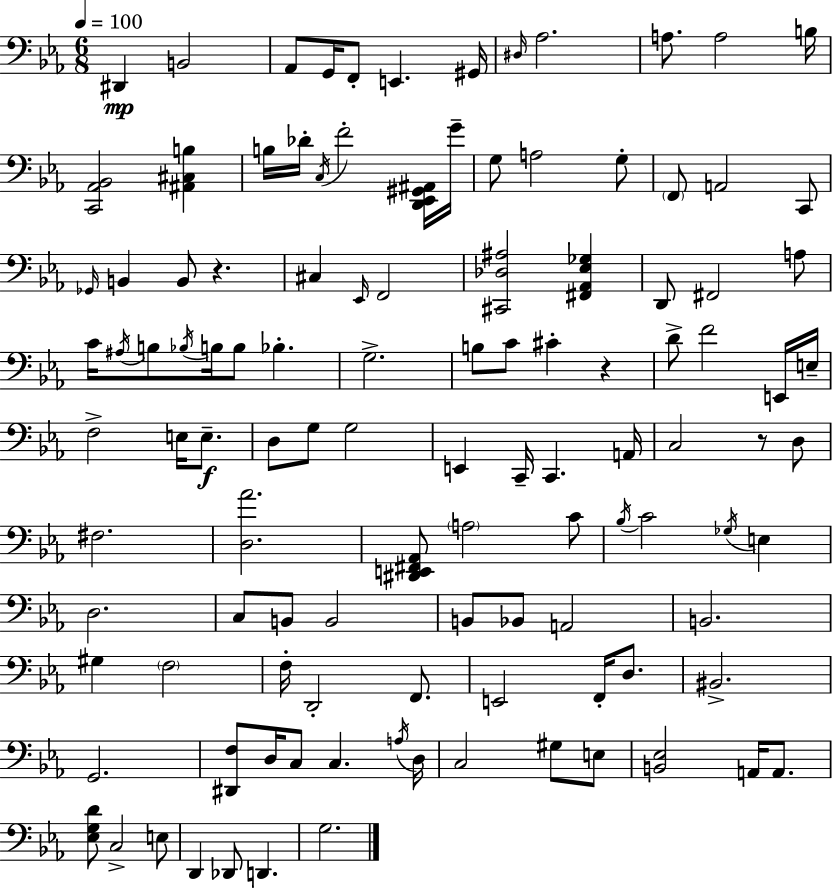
X:1
T:
M:6/8
L:1/8
Q:1/4=100
K:Eb clef=bass
!mp!^D,,2 =B,,4 | A,, G,,/2 .F,, =E,,3 ^G,,/2 | {^D,/2} A,6 | =A,3/2 =A,4 =B,/2 |
[C,,A,,B,,]4 [^A,,^C,=B,]2 | =B,/2 ._D/2 {/C,/2} .F4 [=D,,E,,^G,,^A,,]/2 !tenuto!=G/2 | G, =A,4 .G, | F,, =A,,4 C,, |
{_G,,/2} =B,,2 =B,, z3 | ^C,2 {E,,/2} F,,4 | [^C,,_D,^A,]4 [^F,,_A,,E,_G,]2 | D,, ^F,,4 =A, |
C/2 {/^A,/2} =B, {/_B,/2} =B,/2 =B, ._B,3 | !accent!G,6 | =B, C .^C2 z2 | !accent!D F4 =E,,/2 !tenuto!=E,/2 |
!accent!F,4 =E,/2 !f!!tenuto!=E,3/2 | D, G, G,4 | =E,,2 !tenuto!C,,/2 C,,3 =A,,/2 | C,4 z D, |
^F,6 | [D,A]6 | [^D,,=E,,^F,,A,,] =A,4 C | {/B,/2} C4 {/_G,/2} =E,2 |
D,6 | C, =B,, =B,,4 | =B,, _B,, =A,,4 | =B,,6 |
^G,2 F,4 | .F,/2 .D,,4 F,,3/2 | =E,,4 .F,,/2 D,3/2 | !accent!^B,,6 |
G,,6 | [^D,,F,] =D,/2 C, C,3 {/=A,/2} =D,/2 | C,4 ^G, =E, | [=B,,E,]4 =A,,/2 =A,,3/2 |
[E,G,D] !accent!C,4 =E, | D,,2 _D,, =D,,3 | G,6 |]